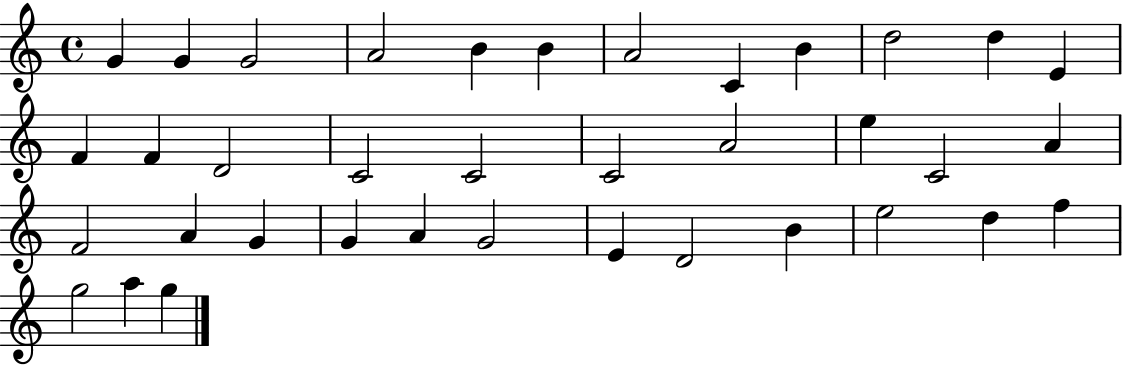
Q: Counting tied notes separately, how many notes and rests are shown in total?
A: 37